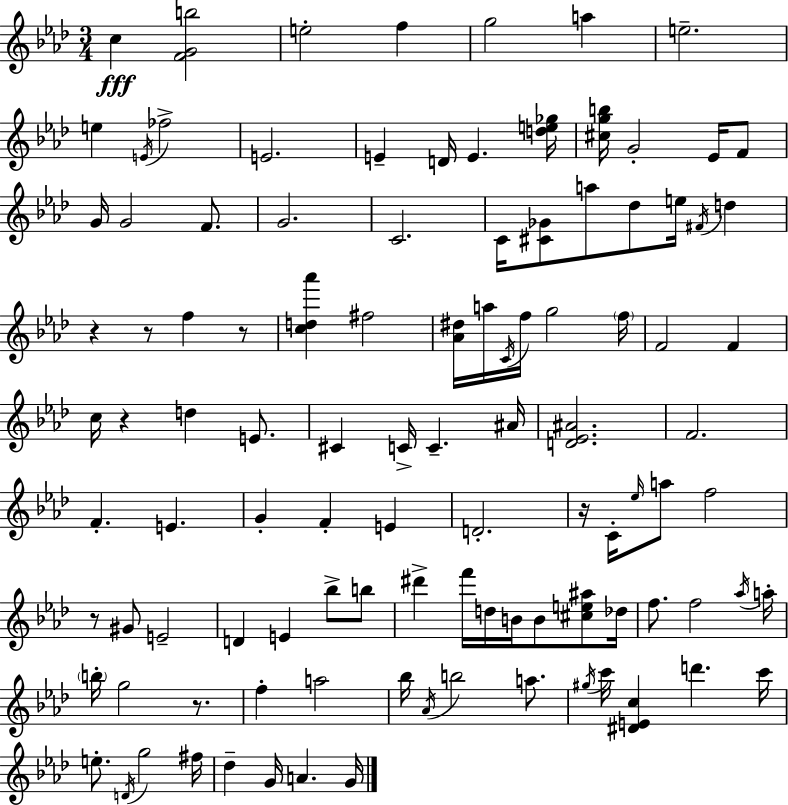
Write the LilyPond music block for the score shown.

{
  \clef treble
  \numericTimeSignature
  \time 3/4
  \key aes \major
  c''4\fff <f' g' b''>2 | e''2-. f''4 | g''2 a''4 | e''2.-- | \break e''4 \acciaccatura { e'16 } fes''2-> | e'2. | e'4-- d'16 e'4. <d'' e'' ges''>16 | <cis'' g'' b''>16 g'2-. ees'16 f'8 | \break g'16 g'2 f'8. | g'2. | c'2. | c'16 <cis' ges'>8 a''8 des''8 e''16 \acciaccatura { fis'16 } d''4 | \break r4 r8 f''4 r8 | <c'' d'' aes'''>4 fis''2 | <aes' dis''>16 a''16 \acciaccatura { c'16 } f''16 g''2 \parenthesize f''16 | f'2 f'4 | \break c''16 r4 d''4 e'8. | cis'4 c'16-> c'4.-- ais'16 | <d' ees' ais'>2. | f'2. | \break f'4.-. e'4. | g'4-. f'4-. e'4 | d'2.-. | r16 c'16-. \grace { ees''16 } a''8 f''2 | \break r8 gis'8 e'2-- | d'4 e'4 bes''8-> b''8 | dis'''4-> f'''16 d''16 b'16 b'8 <cis'' e'' ais''>8 des''16 | f''8. f''2 \acciaccatura { aes''16 } a''16-. | \break \parenthesize b''16-. g''2 r8. | f''4-. a''2 | bes''16 \acciaccatura { aes'16 } b''2 a''8. | \acciaccatura { gis''16 } c'''16 <dis' e' c''>4 d'''4. c'''16 | \break e''8.-. \acciaccatura { d'16 } g''2 fis''16 | des''4-- g'16 a'4. g'16 | \bar "|."
}